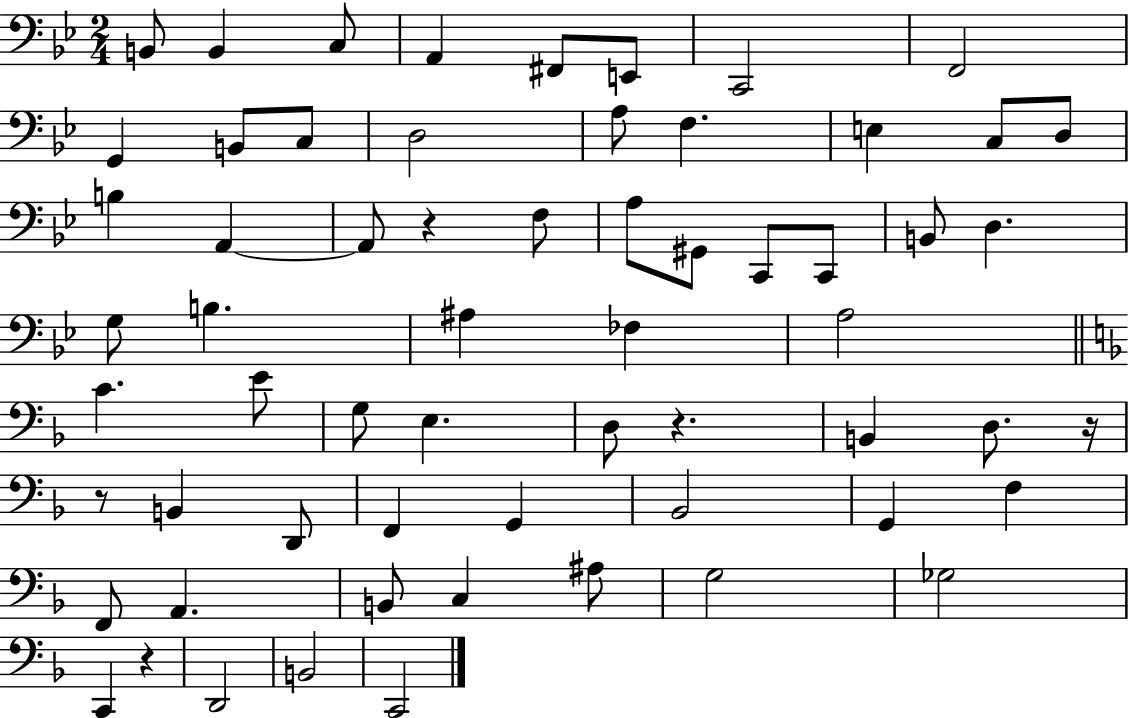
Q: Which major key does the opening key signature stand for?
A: Bb major